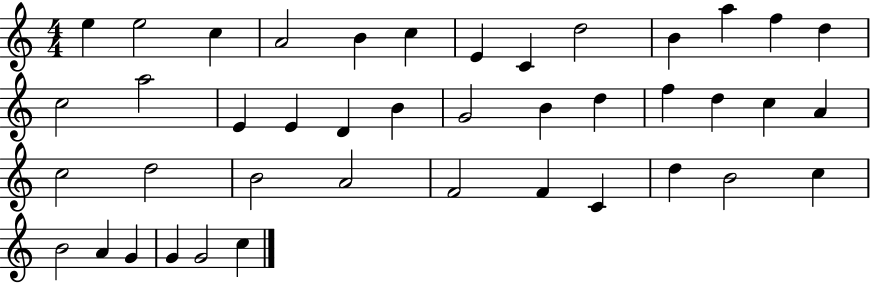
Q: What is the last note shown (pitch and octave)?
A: C5